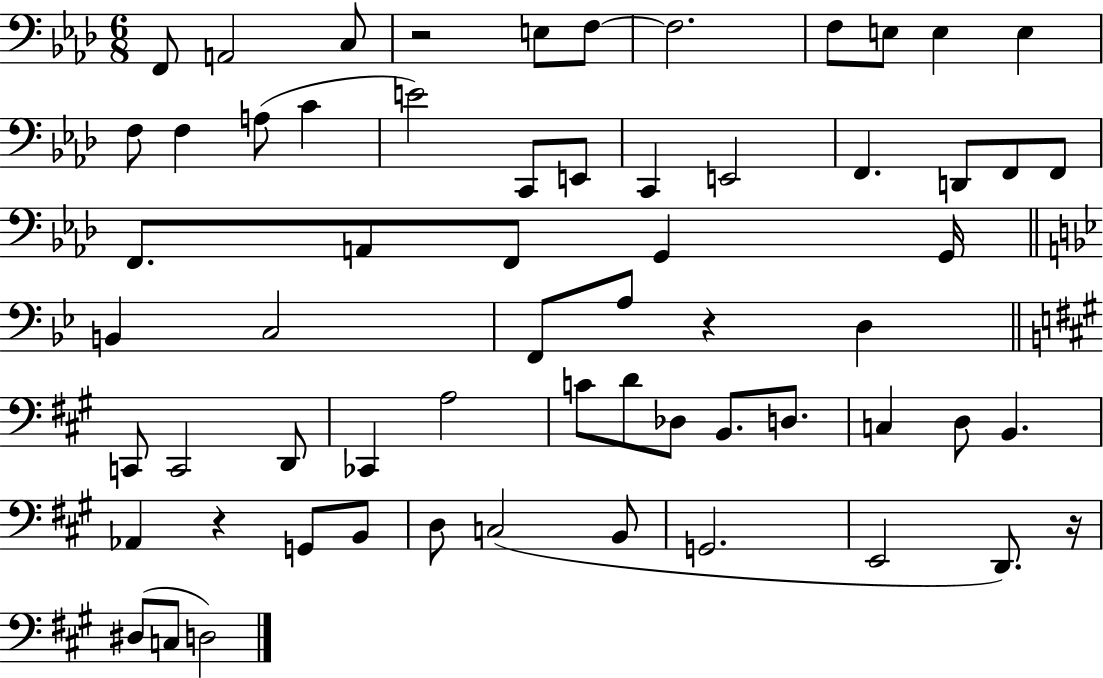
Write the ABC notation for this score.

X:1
T:
M:6/8
L:1/8
K:Ab clef=bass
F,, =A,,4 C, | z4 =E, F,- | F,6 | F, =E, =E,2 =E,2 |
F, F,2 (=A, C2 | =E4) C,, =E,, | C,,2 =E,,4 | F,,3 =D,, F,, F,, |
F,,3/2 =A,, F,, G,,2 G,,/2 ||
K:Bb clef=bass
=B,,2 C,4 | F,, A, z2 D,2 ||
K:A clef=bass
=C,, =C,,4 D,, | _C,,2 A,4 | =C D _D, B,,3/2 =D,3/2 | =C,2 D, B,,3 |
_A,,2 z2 =G,, B,, | D, (=C,4 B,, | =G,,6 | E,,4 D,,3/2) z/2 |
(^D, =C, =D,4) |]